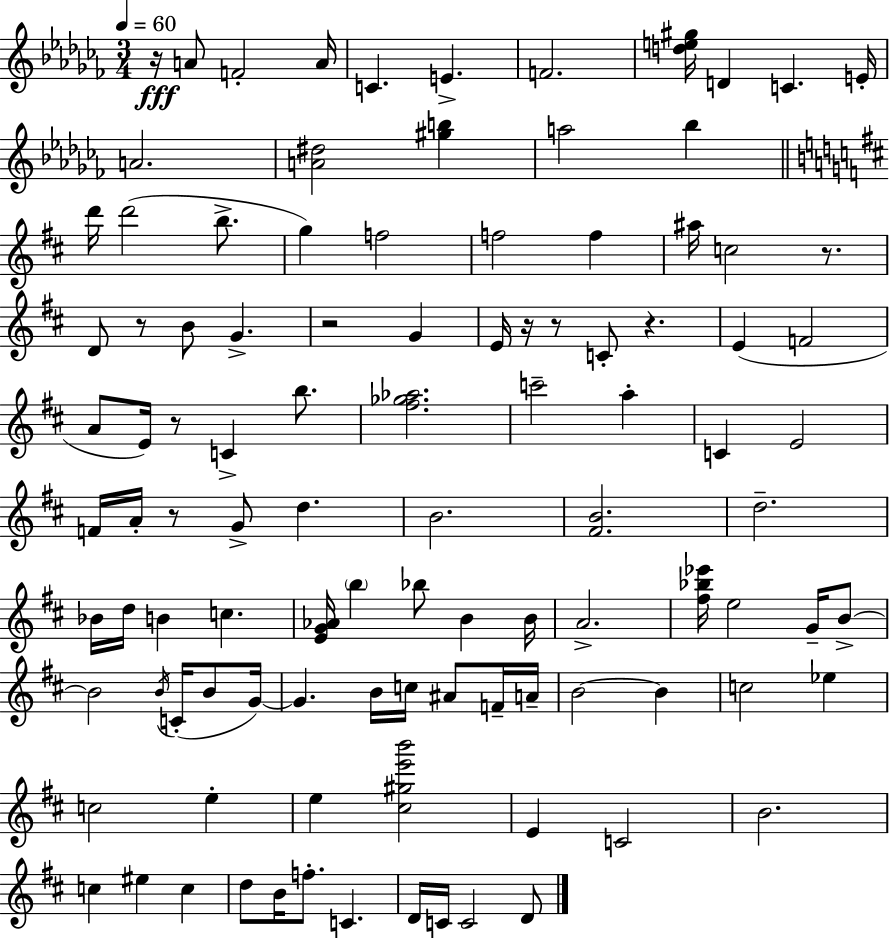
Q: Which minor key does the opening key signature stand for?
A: Ab minor